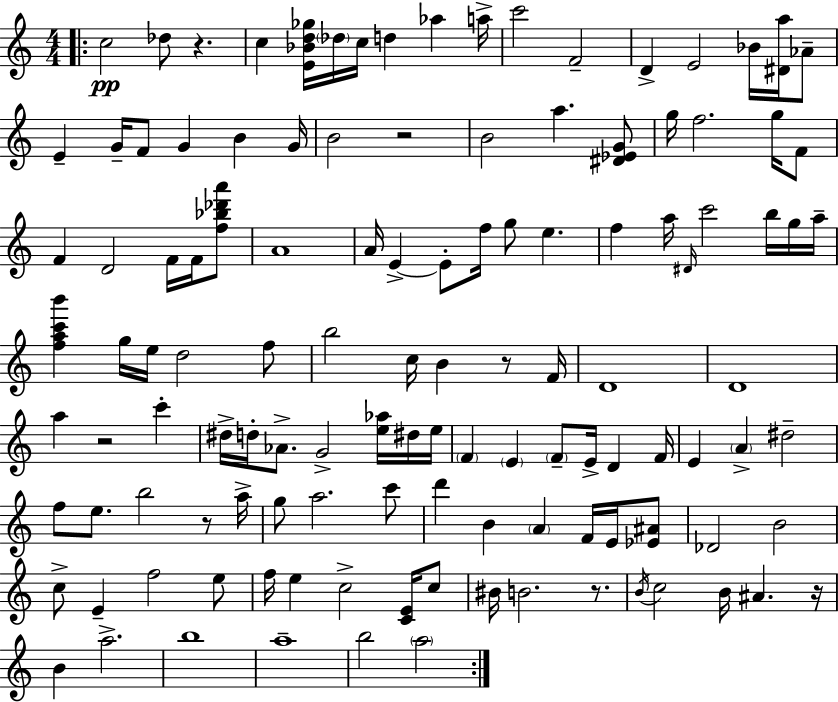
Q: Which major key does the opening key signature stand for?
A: C major